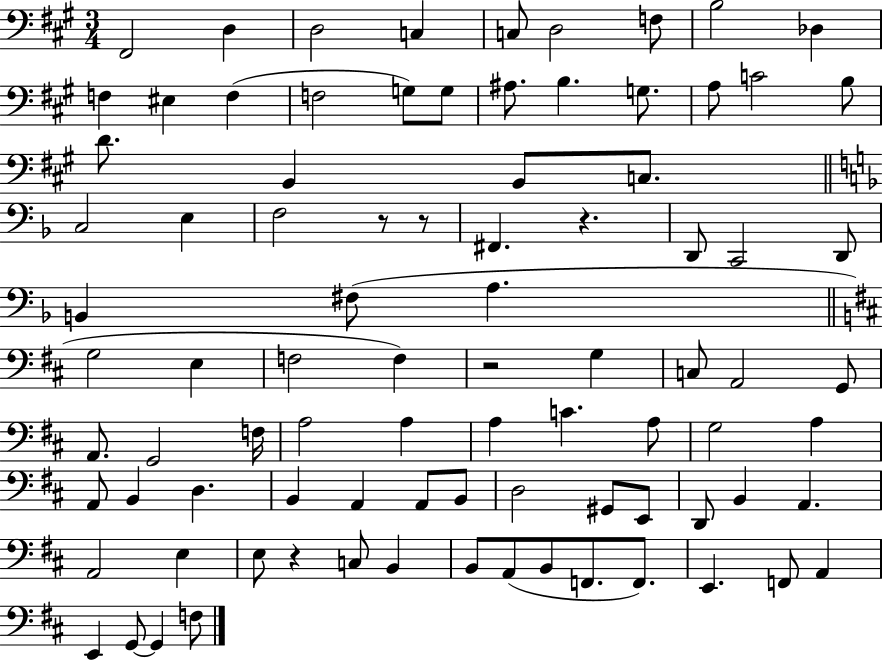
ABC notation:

X:1
T:
M:3/4
L:1/8
K:A clef=bass
F,,4 D,2 | D,4 =C,2 | =C, D,4 =F, | B,4 _D,2 |
=F,2 ^E,2 (=F,2 | =F,4 =G,) =G, | ^A,3/2 B,3 =G,3/2 | A, =C4 B, |
D3/2 B,,2 B,, =C,3/2 ||
K:Dm clef=bass
C,4 E,2 | F,4 z z | ^F,,3 z3 | D,, C,,4 D,, |
=B,,2 (^F, A,3 ||
K:Bm clef=bass
G,4 E,2 | =F,4 =F,2) | z4 G,2 | =C, A,,4 G,, |
A,,3/2 G,,4 =F,/2 | A,4 A,2 | A,2 =C3 A, | G,4 A,2 |
A,, B,,2 D,3 | B,,2 A,,2 A,, B,, | D,4 ^G,, E,, | D,, B,,2 A,,3 |
A,,4 E,2 | E, z2 =C, B,,2 | B,, (A,, B,, =F,,3/2 =F,,3/2) | E,,3 =F,, A,,2 |
E,,2 G,,- G,,2 =F, |]